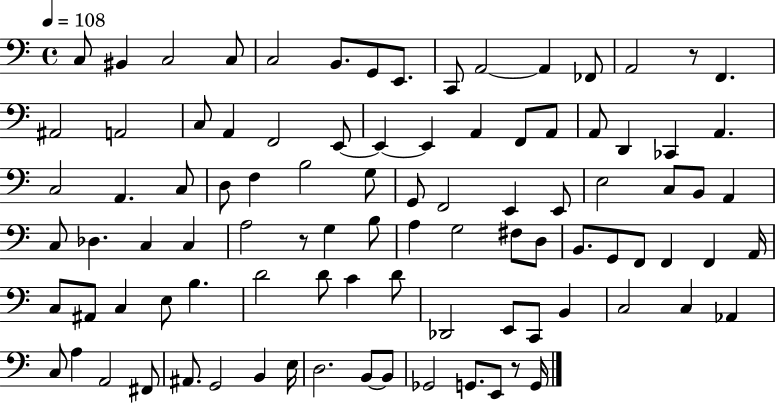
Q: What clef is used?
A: bass